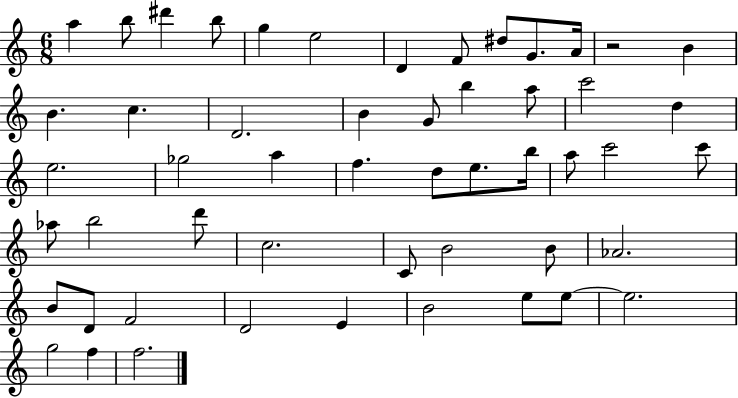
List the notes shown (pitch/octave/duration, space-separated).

A5/q B5/e D#6/q B5/e G5/q E5/h D4/q F4/e D#5/e G4/e. A4/s R/h B4/q B4/q. C5/q. D4/h. B4/q G4/e B5/q A5/e C6/h D5/q E5/h. Gb5/h A5/q F5/q. D5/e E5/e. B5/s A5/e C6/h C6/e Ab5/e B5/h D6/e C5/h. C4/e B4/h B4/e Ab4/h. B4/e D4/e F4/h D4/h E4/q B4/h E5/e E5/e E5/h. G5/h F5/q F5/h.